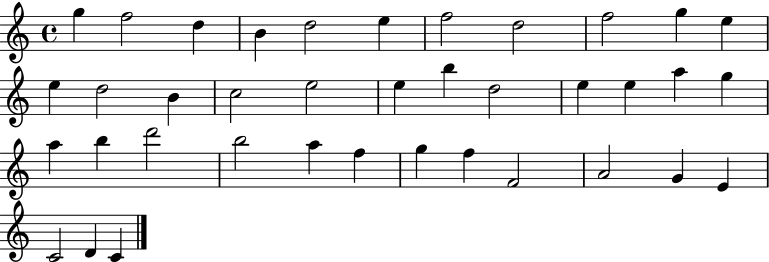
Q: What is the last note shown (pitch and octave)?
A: C4